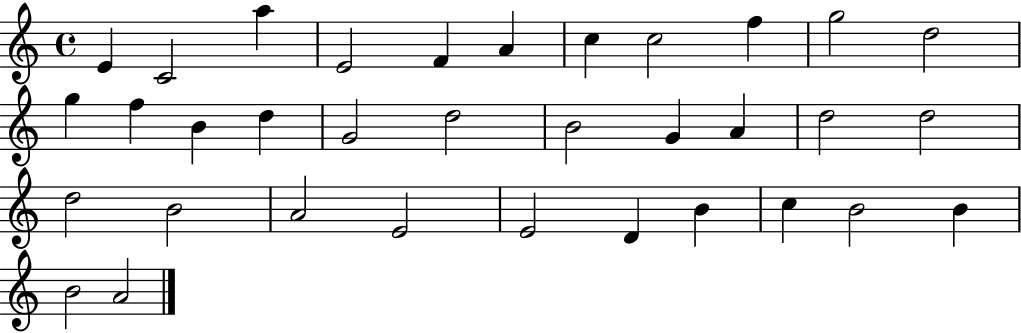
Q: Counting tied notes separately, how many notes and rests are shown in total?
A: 34